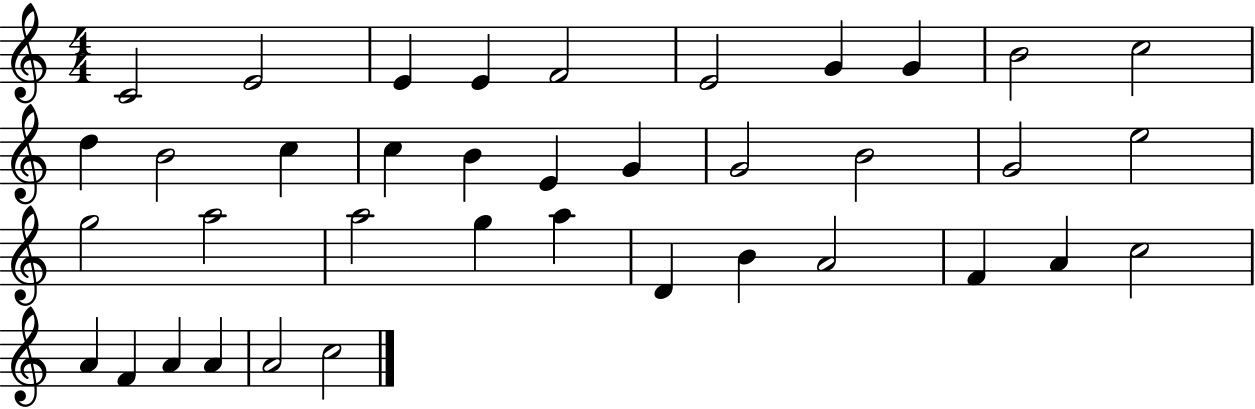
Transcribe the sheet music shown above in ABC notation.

X:1
T:
M:4/4
L:1/8
K:C
C4 E4 | E2 E2 F4 | E4 G2 G2 | B4 c4 |
d2 B4 c2 | c2 B2 E2 G2 | G4 B4 | G4 e4 |
g4 a4 | a4 g2 a2 | D2 B2 A4 | F2 A2 c4 |
A2 F2 A2 A2 | A4 c4 |]